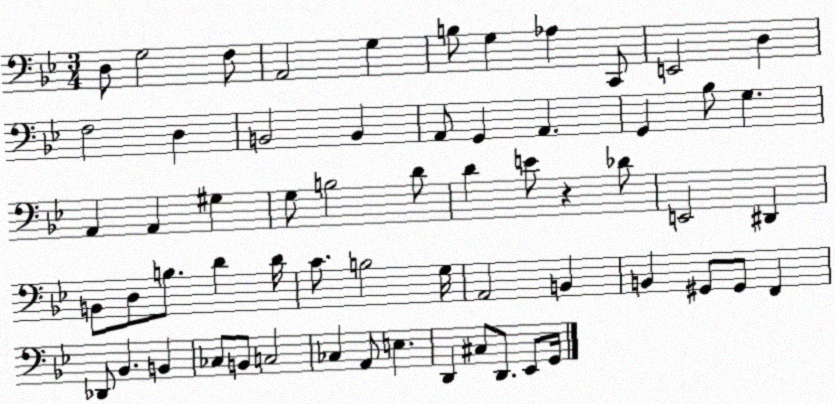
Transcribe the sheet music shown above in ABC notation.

X:1
T:
M:3/4
L:1/8
K:Bb clef=bass
D, G,4 F, | A,,4 G,2 | =B, G,2 _A,2 C,, | =E,,4 D,2 |
F,4 D,2 | =B,,4 =B,,2 | A,, G,,2 A,,3 | G,,2 B, G,3 |
A,,2 A,,2 ^G,2 | G, =B,4 D | D2 =E z2 _D | =E,,4 ^D,,2 |
=B,, D, =B,3/2 D2 D/2 | C3/2 =B,4 G,/2 | A,,4 =B,,2 | =B,,2 ^G,, ^G,, F,,2 |
_D,, B,,3 =B,,2 | _C, =B,, =C,4 | _C,2 A,, =E,3 | D,,2 ^C, D,,3/2 E,, G,,/2 |]